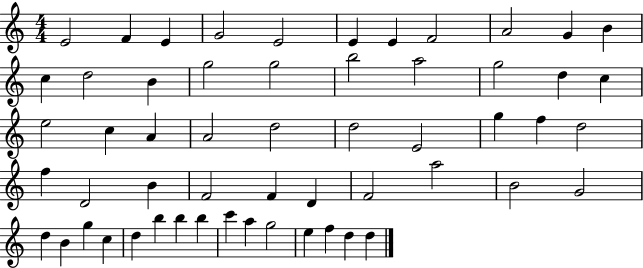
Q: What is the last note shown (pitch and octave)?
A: D5